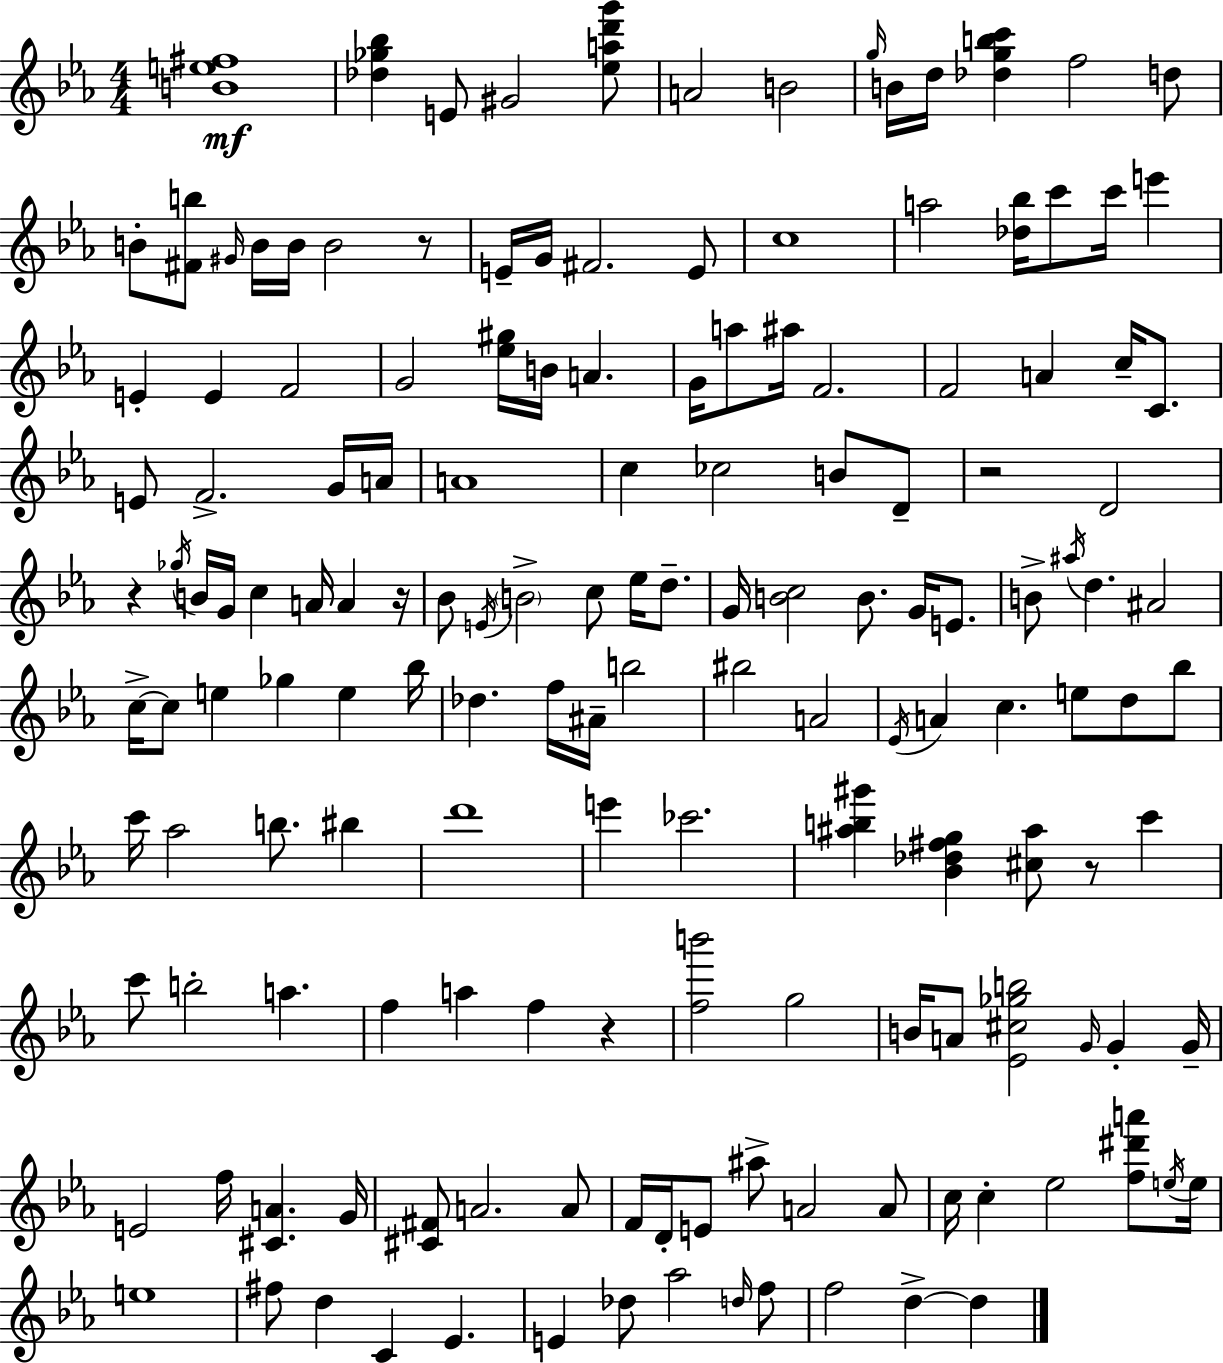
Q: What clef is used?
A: treble